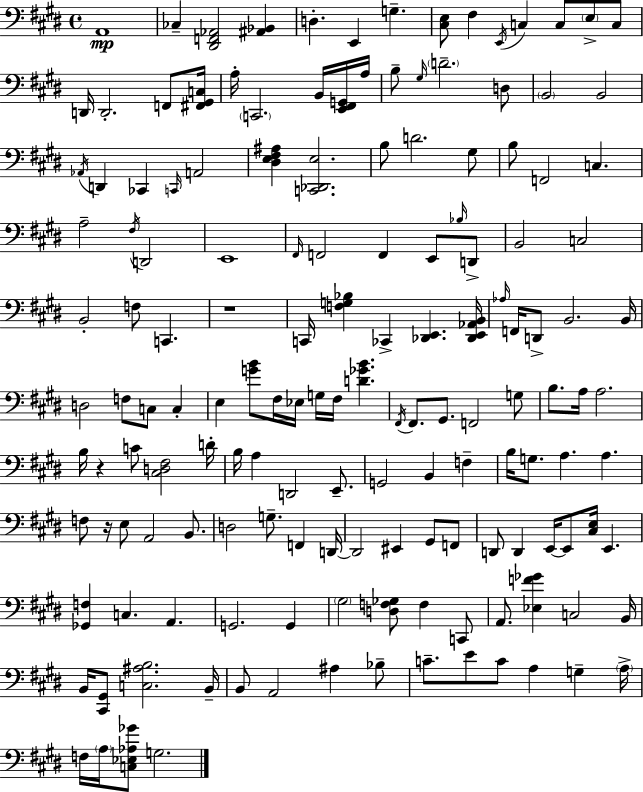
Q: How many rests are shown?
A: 3